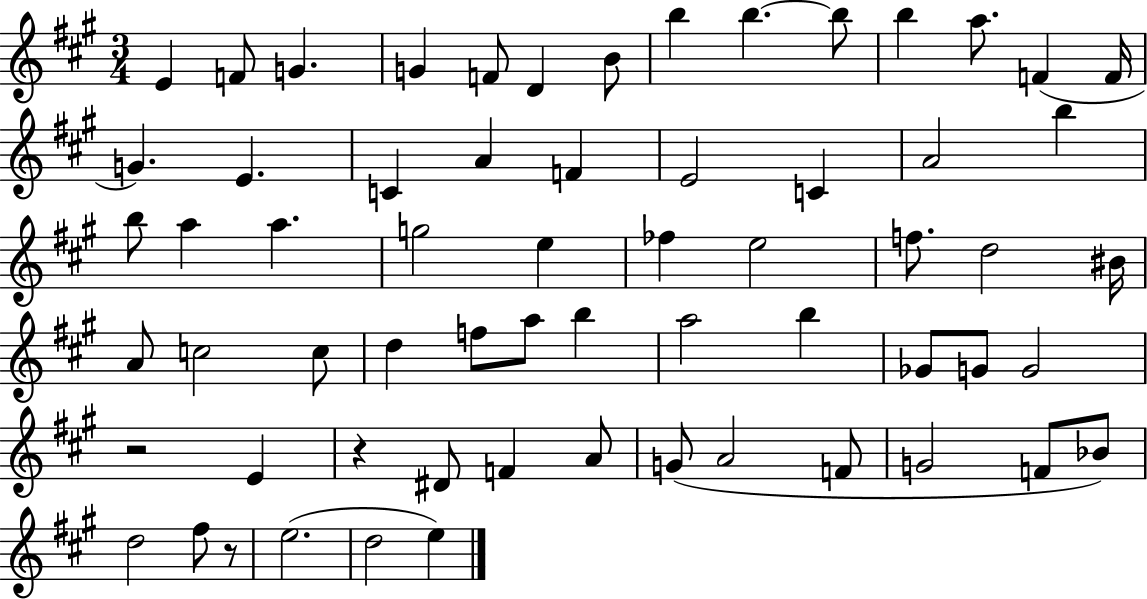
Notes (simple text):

E4/q F4/e G4/q. G4/q F4/e D4/q B4/e B5/q B5/q. B5/e B5/q A5/e. F4/q F4/s G4/q. E4/q. C4/q A4/q F4/q E4/h C4/q A4/h B5/q B5/e A5/q A5/q. G5/h E5/q Fb5/q E5/h F5/e. D5/h B#4/s A4/e C5/h C5/e D5/q F5/e A5/e B5/q A5/h B5/q Gb4/e G4/e G4/h R/h E4/q R/q D#4/e F4/q A4/e G4/e A4/h F4/e G4/h F4/e Bb4/e D5/h F#5/e R/e E5/h. D5/h E5/q